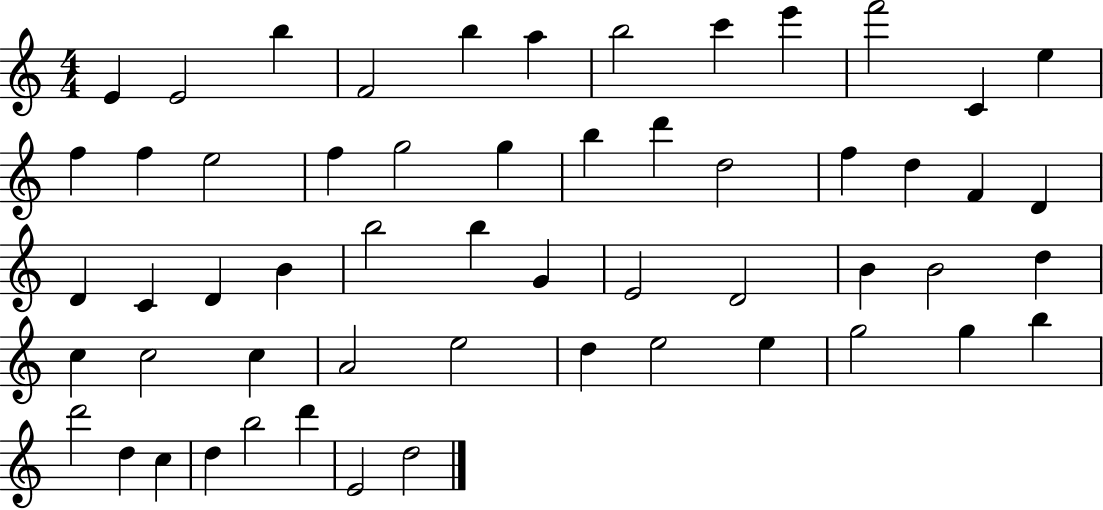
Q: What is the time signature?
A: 4/4